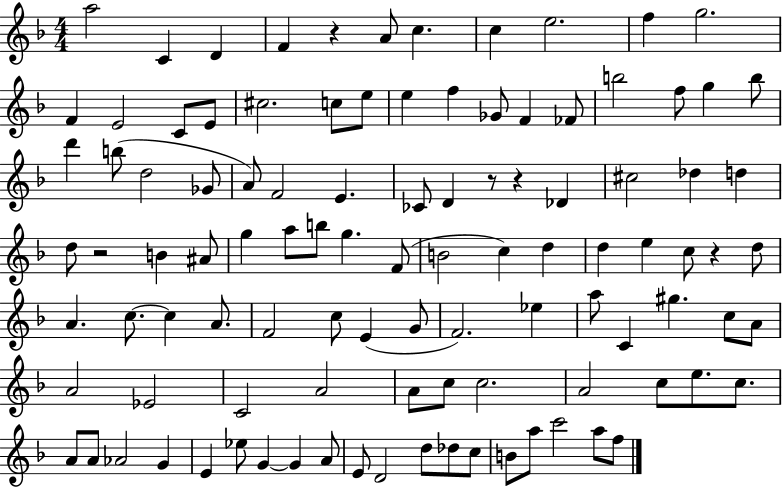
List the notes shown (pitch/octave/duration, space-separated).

A5/h C4/q D4/q F4/q R/q A4/e C5/q. C5/q E5/h. F5/q G5/h. F4/q E4/h C4/e E4/e C#5/h. C5/e E5/e E5/q F5/q Gb4/e F4/q Fb4/e B5/h F5/e G5/q B5/e D6/q B5/e D5/h Gb4/e A4/e F4/h E4/q. Cb4/e D4/q R/e R/q Db4/q C#5/h Db5/q D5/q D5/e R/h B4/q A#4/e G5/q A5/e B5/e G5/q. F4/e B4/h C5/q D5/q D5/q E5/q C5/e R/q D5/e A4/q. C5/e. C5/q A4/e. F4/h C5/e E4/q G4/e F4/h. Eb5/q A5/e C4/q G#5/q. C5/e A4/e A4/h Eb4/h C4/h A4/h A4/e C5/e C5/h. A4/h C5/e E5/e. C5/e. A4/e A4/e Ab4/h G4/q E4/q Eb5/e G4/q G4/q A4/e E4/e D4/h D5/e Db5/e C5/e B4/e A5/e C6/h A5/e F5/e